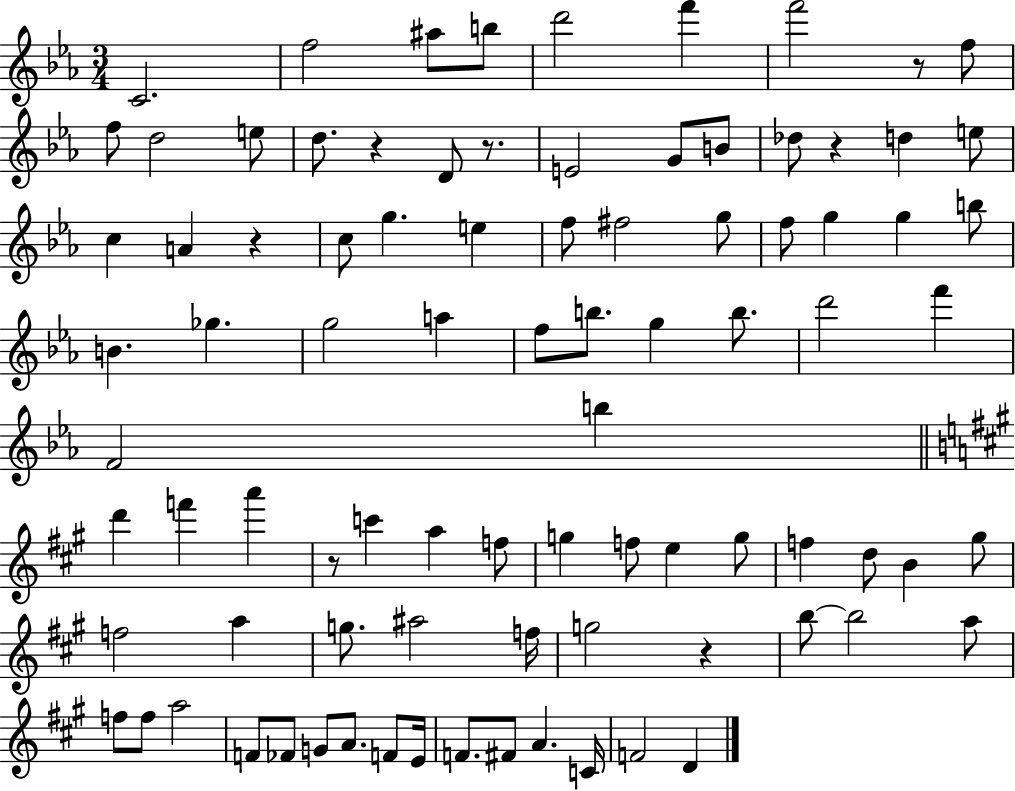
C4/h. F5/h A#5/e B5/e D6/h F6/q F6/h R/e F5/e F5/e D5/h E5/e D5/e. R/q D4/e R/e. E4/h G4/e B4/e Db5/e R/q D5/q E5/e C5/q A4/q R/q C5/e G5/q. E5/q F5/e F#5/h G5/e F5/e G5/q G5/q B5/e B4/q. Gb5/q. G5/h A5/q F5/e B5/e. G5/q B5/e. D6/h F6/q F4/h B5/q D6/q F6/q A6/q R/e C6/q A5/q F5/e G5/q F5/e E5/q G5/e F5/q D5/e B4/q G#5/e F5/h A5/q G5/e. A#5/h F5/s G5/h R/q B5/e B5/h A5/e F5/e F5/e A5/h F4/e Fb4/e G4/e A4/e. F4/e E4/s F4/e. F#4/e A4/q. C4/s F4/h D4/q